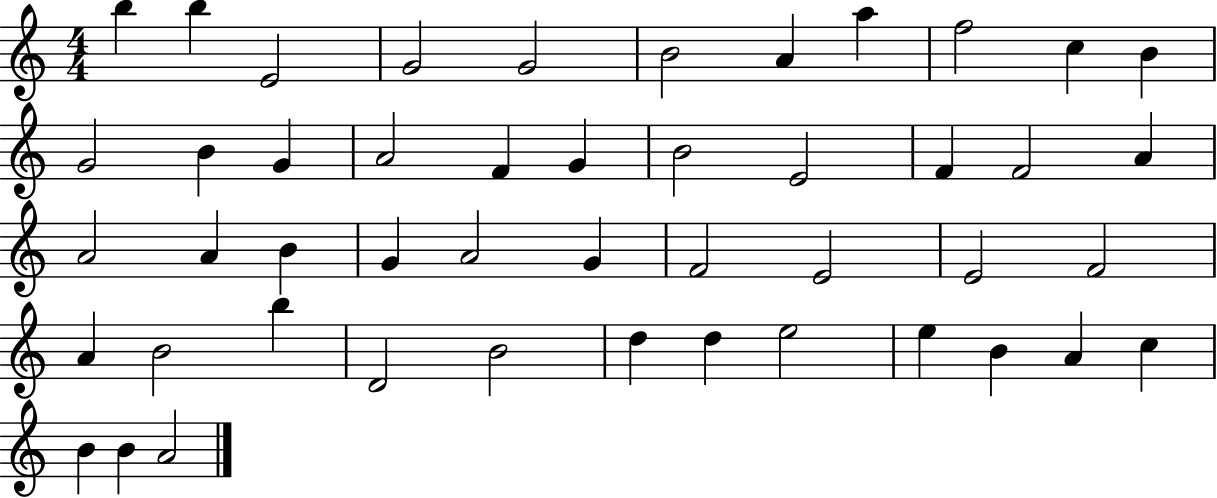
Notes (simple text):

B5/q B5/q E4/h G4/h G4/h B4/h A4/q A5/q F5/h C5/q B4/q G4/h B4/q G4/q A4/h F4/q G4/q B4/h E4/h F4/q F4/h A4/q A4/h A4/q B4/q G4/q A4/h G4/q F4/h E4/h E4/h F4/h A4/q B4/h B5/q D4/h B4/h D5/q D5/q E5/h E5/q B4/q A4/q C5/q B4/q B4/q A4/h